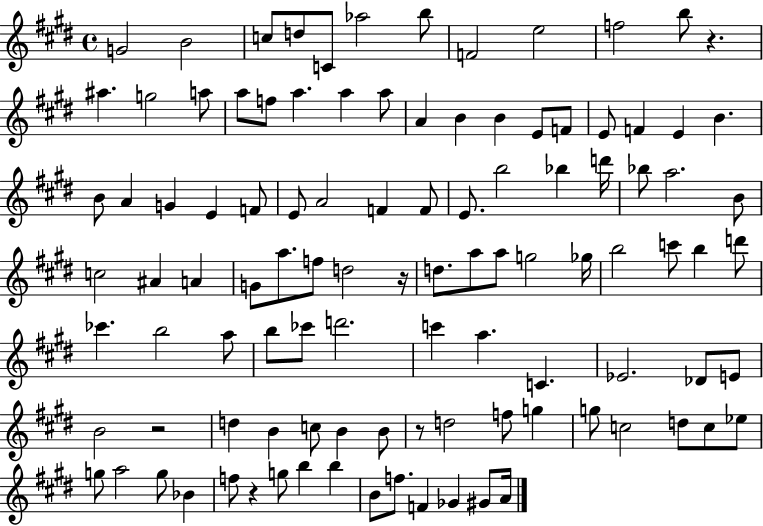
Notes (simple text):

G4/h B4/h C5/e D5/e C4/e Ab5/h B5/e F4/h E5/h F5/h B5/e R/q. A#5/q. G5/h A5/e A5/e F5/e A5/q. A5/q A5/e A4/q B4/q B4/q E4/e F4/e E4/e F4/q E4/q B4/q. B4/e A4/q G4/q E4/q F4/e E4/e A4/h F4/q F4/e E4/e. B5/h Bb5/q D6/s Bb5/e A5/h. B4/e C5/h A#4/q A4/q G4/e A5/e. F5/e D5/h R/s D5/e. A5/e A5/e G5/h Gb5/s B5/h C6/e B5/q D6/e Cb6/q. B5/h A5/e B5/e Cb6/e D6/h. C6/q A5/q. C4/q. Eb4/h. Db4/e E4/e B4/h R/h D5/q B4/q C5/e B4/q B4/e R/e D5/h F5/e G5/q G5/e C5/h D5/e C5/e Eb5/e G5/e A5/h G5/e Bb4/q F5/e R/q G5/e B5/q B5/q B4/e F5/e. F4/q Gb4/q G#4/e A4/s